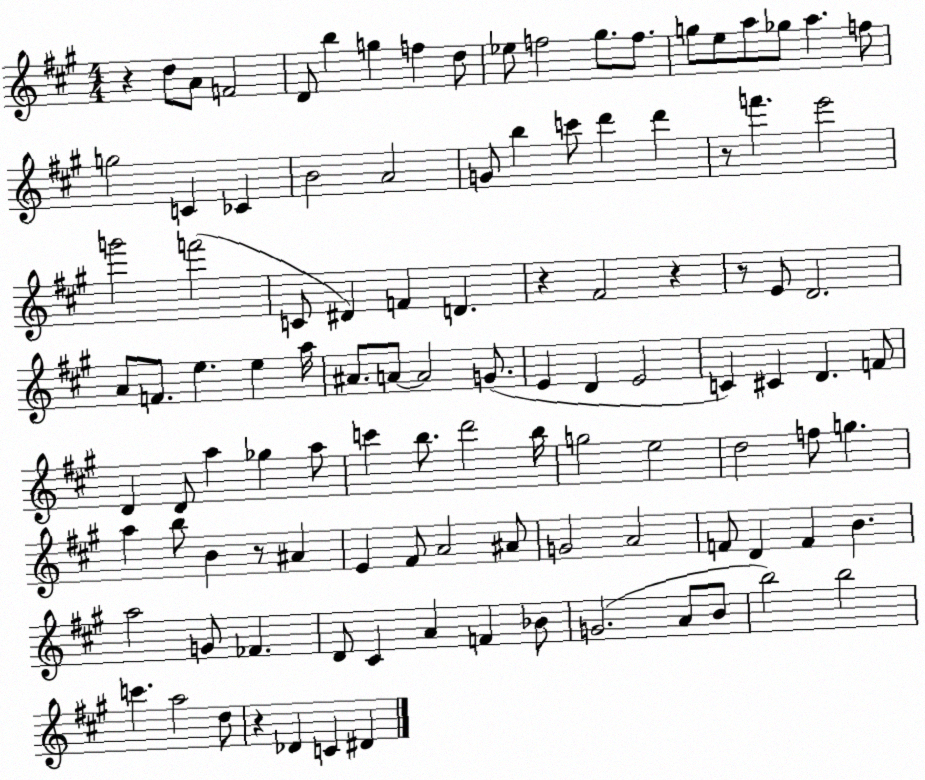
X:1
T:
M:4/4
L:1/8
K:A
z2 d A =F4 | D b2 =g2 =f2 d | _e =f4 g3/2 =f3/2 | =g e a _g a3 =f |
=g4 =C2 _C2 | B4 A4 | =G b2 =c' d'2 d'2 | z =f'3 e'4 |
=g'4 (=f'4 | =C ^D2) =F2 =D3 | z2 F4 z2 | z E D6 |
A =F3/2 e3 e2 a/2 | ^A3/2 =A- =A4 (=G3/2 | E2 D2 E4 | =C2) ^C2 D3 =F |
D2 D a2 _g2 a | =c'2 b3/2 d'4 b/2 | =g4 e4 | d4 =f =g3 |
a2 b B2 z ^A2 | E2 F A4 ^A | =G4 A4 | =F D2 =F2 B3 |
a4 =G _F3 | D C2 A2 =F2 _B | (=G6 A B | b4) b4 |
=c'3 a4 d | z2 _D2 =C2 ^D2 |]